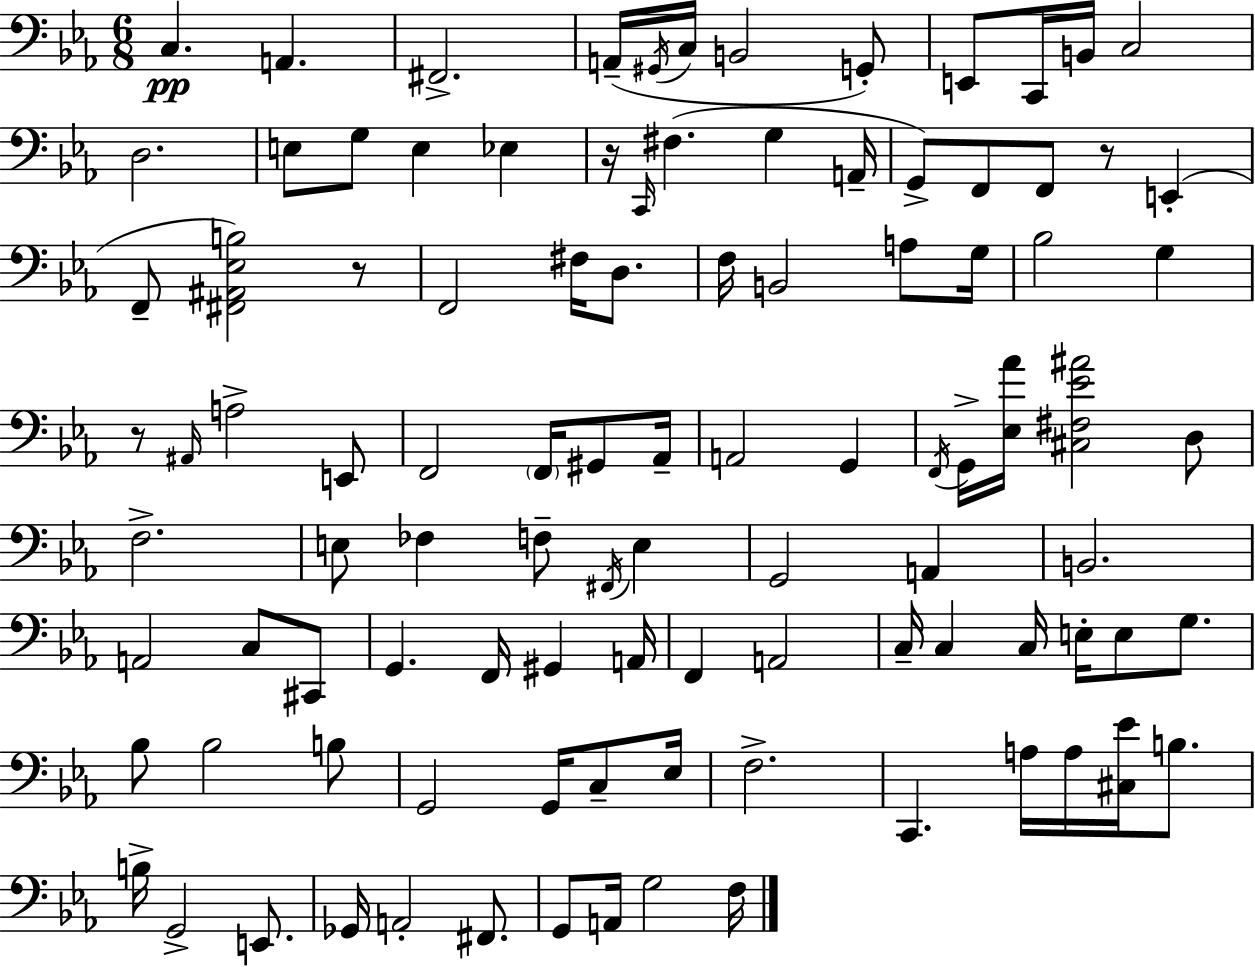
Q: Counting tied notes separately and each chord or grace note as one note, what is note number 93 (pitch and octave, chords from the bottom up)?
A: F#2